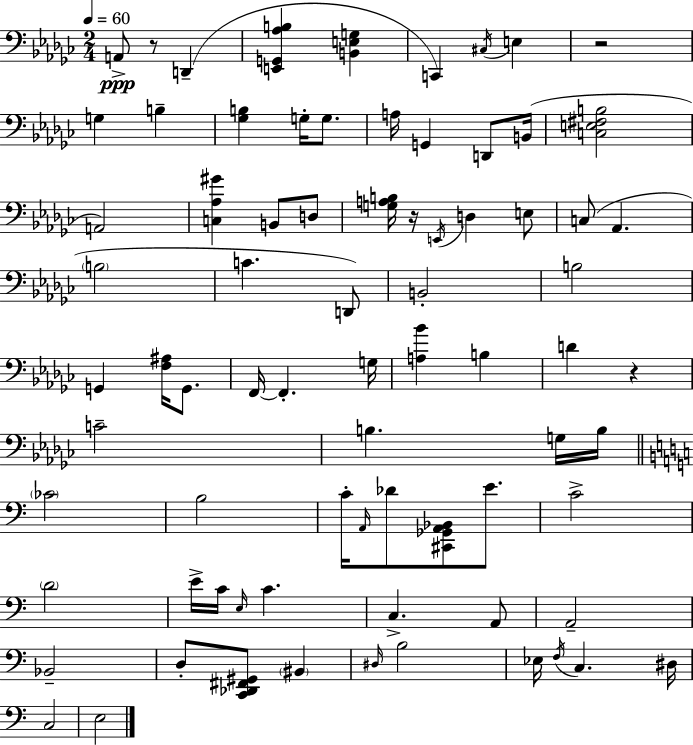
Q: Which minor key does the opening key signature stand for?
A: Eb minor